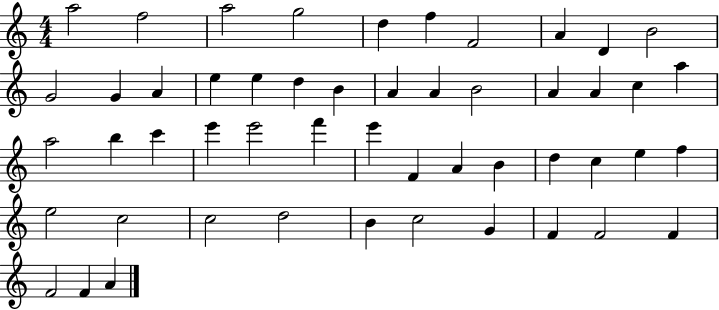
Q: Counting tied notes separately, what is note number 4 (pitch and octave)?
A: G5